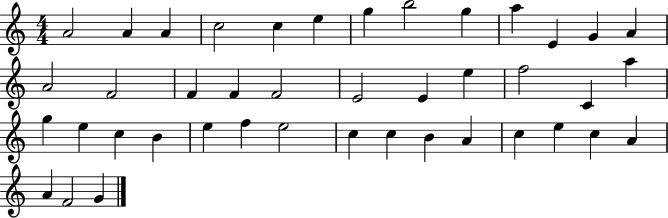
{
  \clef treble
  \numericTimeSignature
  \time 4/4
  \key c \major
  a'2 a'4 a'4 | c''2 c''4 e''4 | g''4 b''2 g''4 | a''4 e'4 g'4 a'4 | \break a'2 f'2 | f'4 f'4 f'2 | e'2 e'4 e''4 | f''2 c'4 a''4 | \break g''4 e''4 c''4 b'4 | e''4 f''4 e''2 | c''4 c''4 b'4 a'4 | c''4 e''4 c''4 a'4 | \break a'4 f'2 g'4 | \bar "|."
}